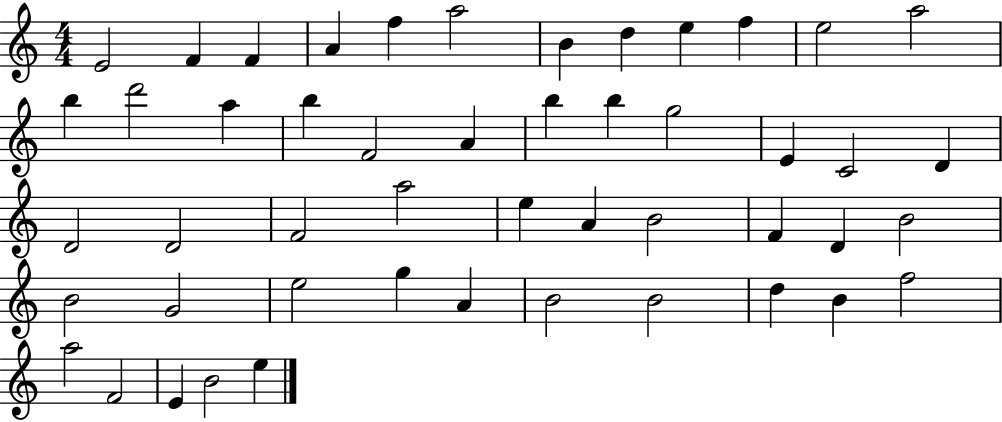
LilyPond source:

{
  \clef treble
  \numericTimeSignature
  \time 4/4
  \key c \major
  e'2 f'4 f'4 | a'4 f''4 a''2 | b'4 d''4 e''4 f''4 | e''2 a''2 | \break b''4 d'''2 a''4 | b''4 f'2 a'4 | b''4 b''4 g''2 | e'4 c'2 d'4 | \break d'2 d'2 | f'2 a''2 | e''4 a'4 b'2 | f'4 d'4 b'2 | \break b'2 g'2 | e''2 g''4 a'4 | b'2 b'2 | d''4 b'4 f''2 | \break a''2 f'2 | e'4 b'2 e''4 | \bar "|."
}